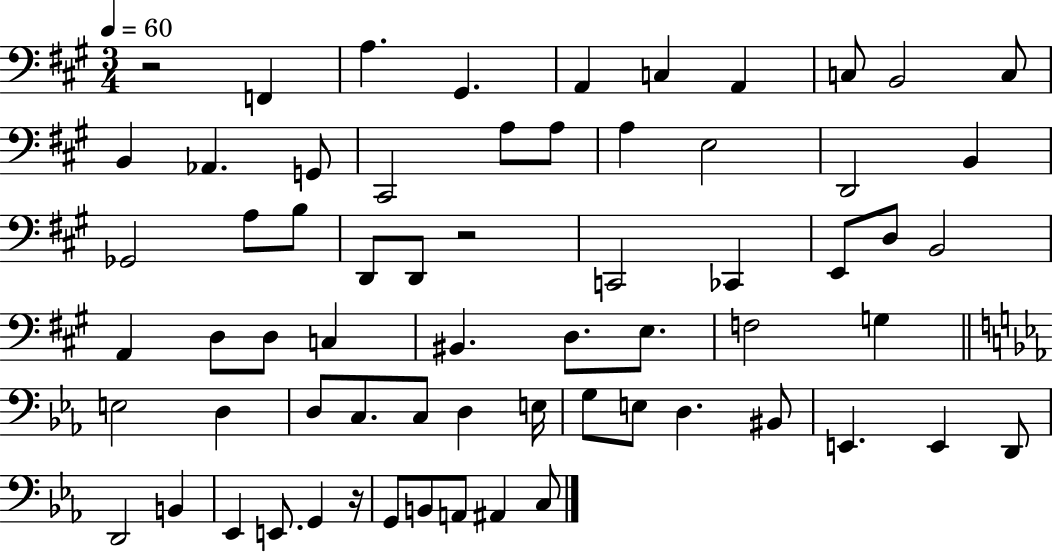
X:1
T:
M:3/4
L:1/8
Q:1/4=60
K:A clef=bass
z4 =F,,2 | A,3 G,,3 | A,,2 =C,2 A,,2 | =C, B,,4 =C, |
B,,2 _A,,3 =G,, | C,,4 A, A, | A,2 E,4 | D,,4 B,,2 |
_G,,4 A, B, | D,, D,, z4 | =C,,4 _C,,2 | E,, D, B,,4 |
A,,2 D, D, =C,2 | ^B,,3 D,3/2 E,3/2 | =F,4 =G,2 ||
K:Cm clef=bass
=E,4 D,2 | D, C,3/2 C, D,2 =E,/2 | G, =E, D,3 ^B,, | =E,,3 =E,,2 D,, |
D,,4 =B,,2 | E,,2 =E,,3/2 G,,2 z/2 | G,, =B,, =A,, ^A,,2 C, |]